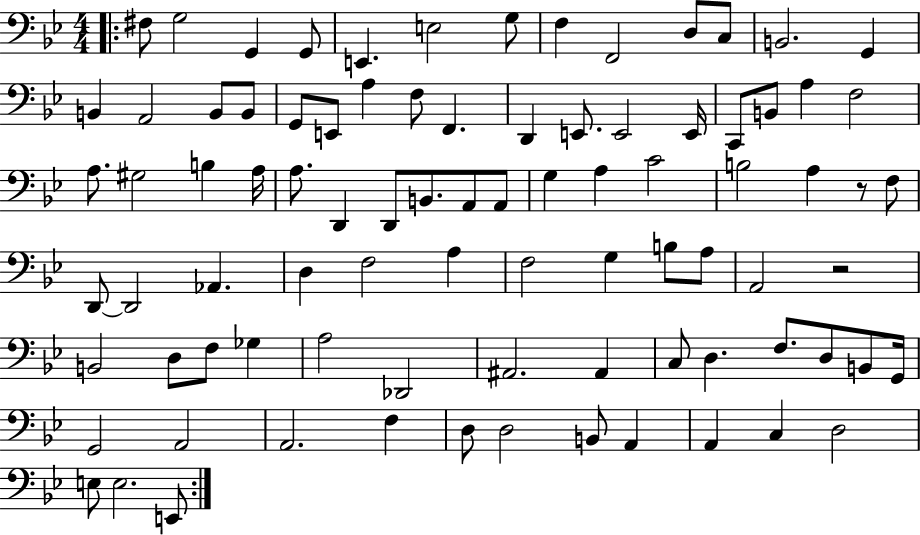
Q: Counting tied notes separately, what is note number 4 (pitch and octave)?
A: G2